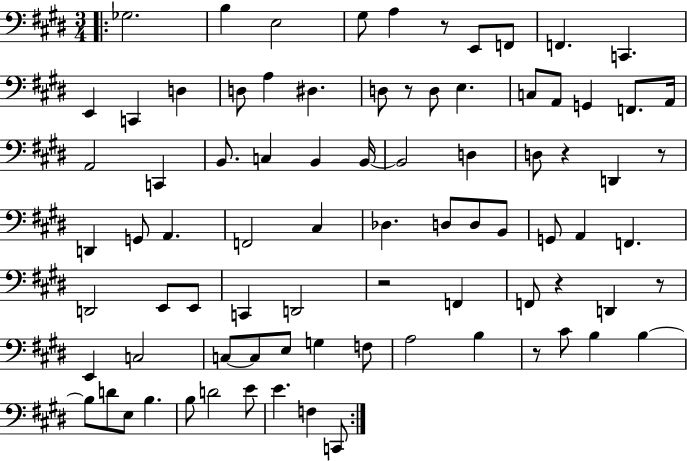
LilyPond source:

{
  \clef bass
  \numericTimeSignature
  \time 3/4
  \key e \major
  \repeat volta 2 { \bar ".|:" ges2. | b4 e2 | gis8 a4 r8 e,8 f,8 | f,4. c,4. | \break e,4 c,4 d4 | d8 a4 dis4. | d8 r8 d8 e4. | c8 a,8 g,4 f,8. a,16 | \break a,2 c,4 | b,8. c4 b,4 b,16~ | b,2 d4 | d8 r4 d,4 r8 | \break d,4 g,8 a,4. | f,2 cis4 | des4. d8 d8 b,8 | g,8 a,4 f,4. | \break d,2 e,8 e,8 | c,4 d,2 | r2 f,4 | f,8 r4 d,4 r8 | \break e,4 c2 | c8~ c8 e8 g4 f8 | a2 b4 | r8 cis'8 b4 b4~ | \break b8 d'8 e8 b4. | b8 d'2 e'8 | e'4. f4 c,8 | }
}